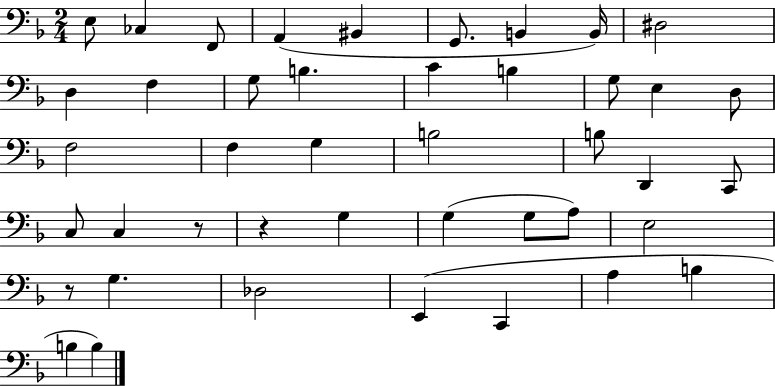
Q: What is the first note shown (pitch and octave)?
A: E3